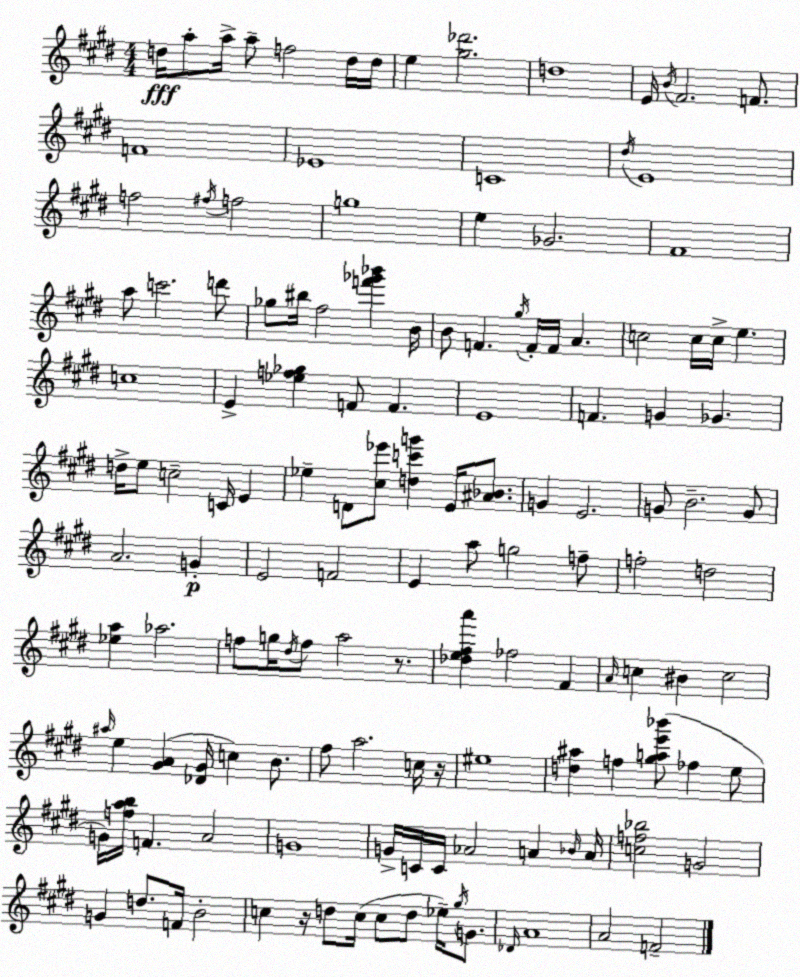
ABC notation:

X:1
T:
M:4/4
L:1/8
K:E
!fff!=d/2 .a !accent!a/2 !tenuto!a =f4 =d/2 =d/2 | e2 [g_d']6 | =d8 | E/2 {/B/2} F6 =F3/2 |
=F8 | _E8 | =C8 | {/d/2} E8 |
=f4 {/^f/2} =f4 | =g8 | e2 _G6 | F8 |
a =c'6 =d' | _g ^b/2 f4 [=f'_g'_b']2 =B/2 | B =F3 {/g/2} .=F/2 =F/2 A3 | =c4 =c/2 !accent!=c/2 e3 |
=c8 | !accent!E2 [_e=f_g]2 =F =F3 | E8 | =F3 =G2 _G3 |
!accent!=d/2 e !tenuto!=c4 =C/2 E2 | !tenuto!_e2 =D [c_e'] [=d=c'=g']2 =E/2 [^A_B]3/2 | =G2 E6 | =G !tenuto!B6 =G |
A6 !p!.=G2 | E4 =F4 | E2 a =g4 !tenuto!=f | .=f4 =d4 |
[_ea]2 _a6 | =f =g/2 {/d/2} =f a4 z3/2 | [_defa']2 _f4 ^F2 | {A/2} =c2 ^B2 =c4 |
{^a/2} e2 ([G=A]2 [_DG]/2 =c2) B3/2 | f a6 =c/2 z/2 | ^e8 | [=d^a]2 =f2 ([g=ae'_b'] _f2 e |
=G/2) [=fab]/2 =F3 A4 | =G8 | !accent!=G/2 =C/2 =C/2 _A4 =A2 {_B/2} =A/2 | [=c=f_b]4 =G4 |
=G2 =d3/2 =F/2 .B4 | =c2 z/2 =d (=c/2 =c =d !tenuto!_e/2) {/g/2} =G3/2 | {_D/2} A8 | A4 !tenuto!=F4 |]